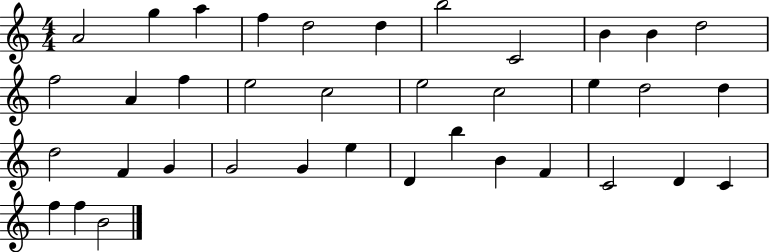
{
  \clef treble
  \numericTimeSignature
  \time 4/4
  \key c \major
  a'2 g''4 a''4 | f''4 d''2 d''4 | b''2 c'2 | b'4 b'4 d''2 | \break f''2 a'4 f''4 | e''2 c''2 | e''2 c''2 | e''4 d''2 d''4 | \break d''2 f'4 g'4 | g'2 g'4 e''4 | d'4 b''4 b'4 f'4 | c'2 d'4 c'4 | \break f''4 f''4 b'2 | \bar "|."
}